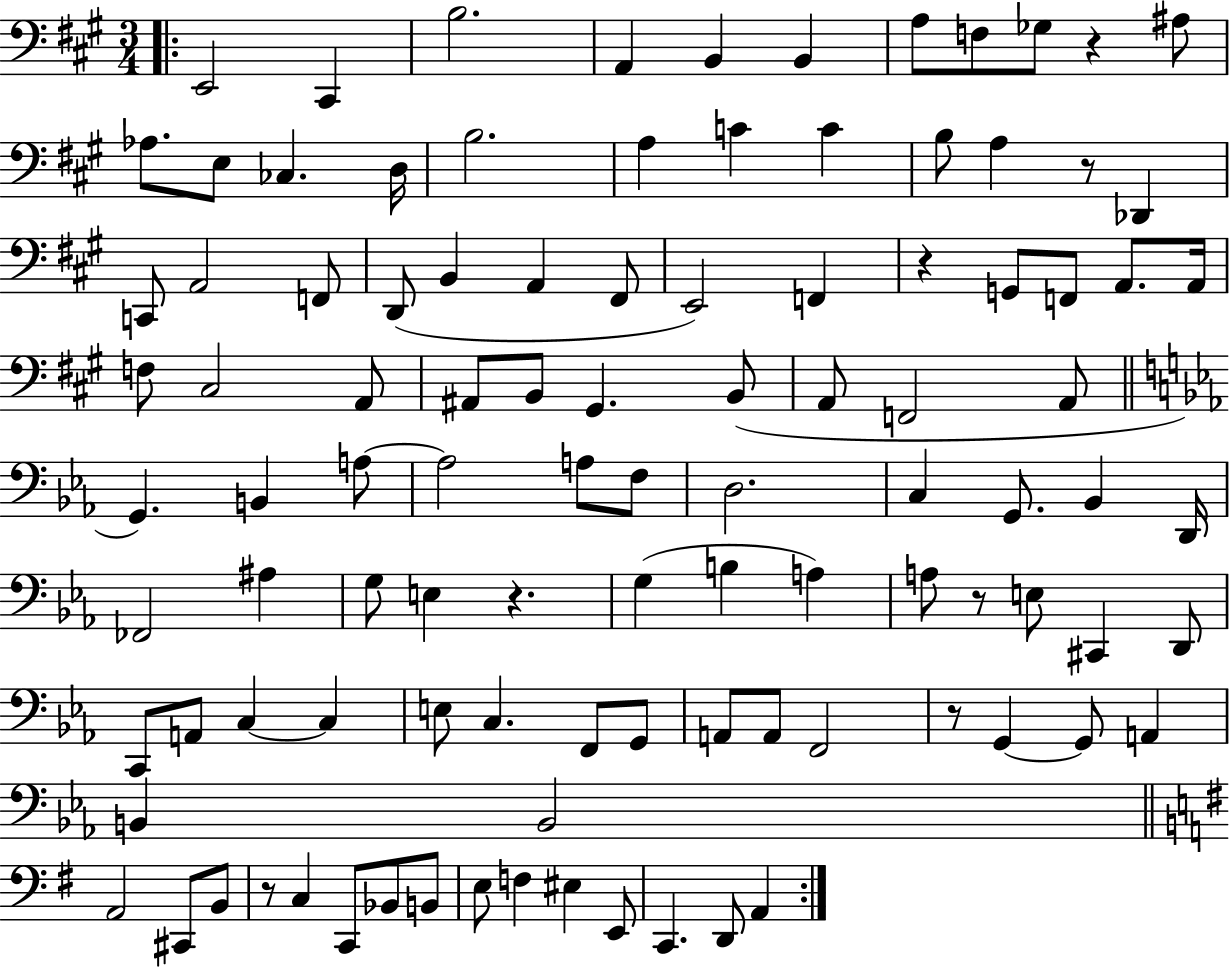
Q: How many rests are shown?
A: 7